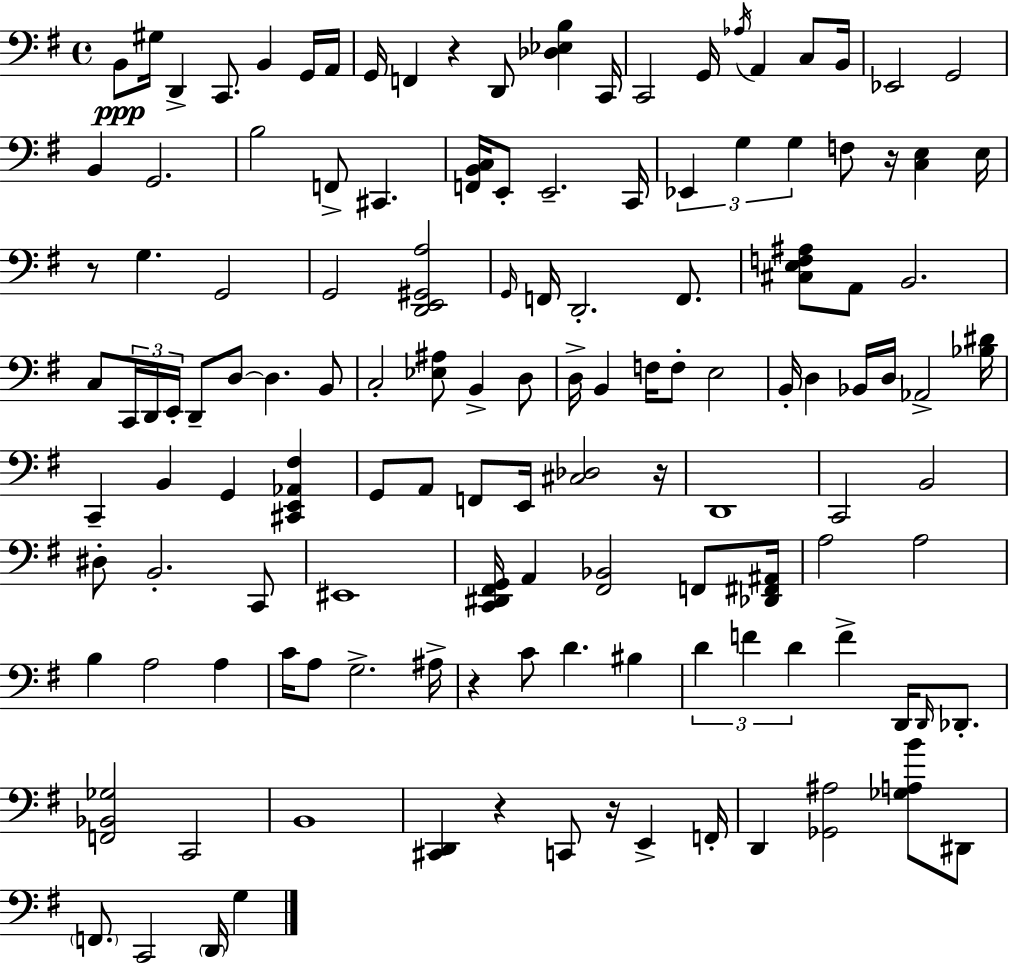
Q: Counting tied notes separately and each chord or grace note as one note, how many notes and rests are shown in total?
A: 131